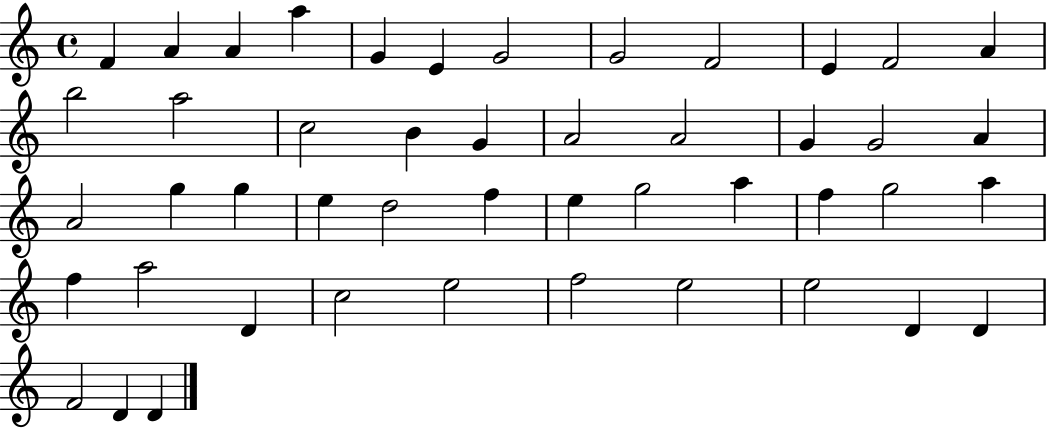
F4/q A4/q A4/q A5/q G4/q E4/q G4/h G4/h F4/h E4/q F4/h A4/q B5/h A5/h C5/h B4/q G4/q A4/h A4/h G4/q G4/h A4/q A4/h G5/q G5/q E5/q D5/h F5/q E5/q G5/h A5/q F5/q G5/h A5/q F5/q A5/h D4/q C5/h E5/h F5/h E5/h E5/h D4/q D4/q F4/h D4/q D4/q